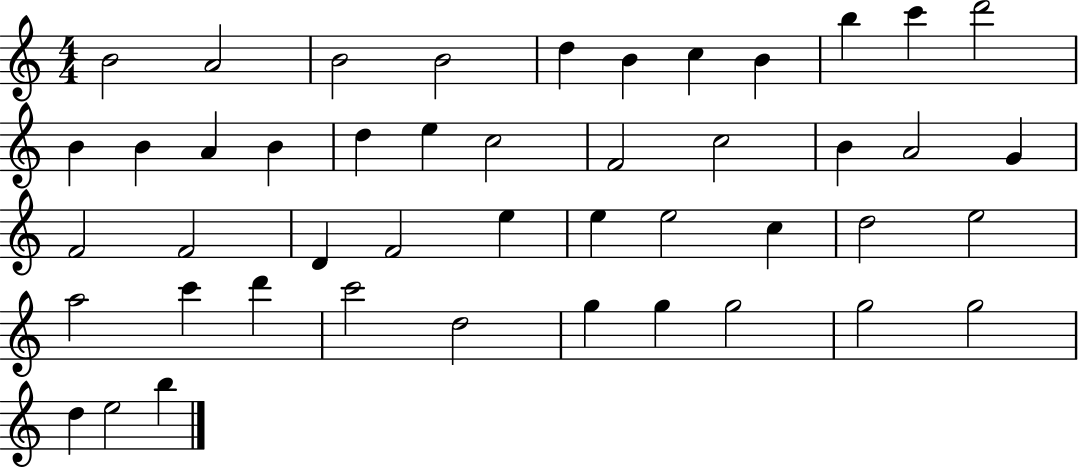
B4/h A4/h B4/h B4/h D5/q B4/q C5/q B4/q B5/q C6/q D6/h B4/q B4/q A4/q B4/q D5/q E5/q C5/h F4/h C5/h B4/q A4/h G4/q F4/h F4/h D4/q F4/h E5/q E5/q E5/h C5/q D5/h E5/h A5/h C6/q D6/q C6/h D5/h G5/q G5/q G5/h G5/h G5/h D5/q E5/h B5/q